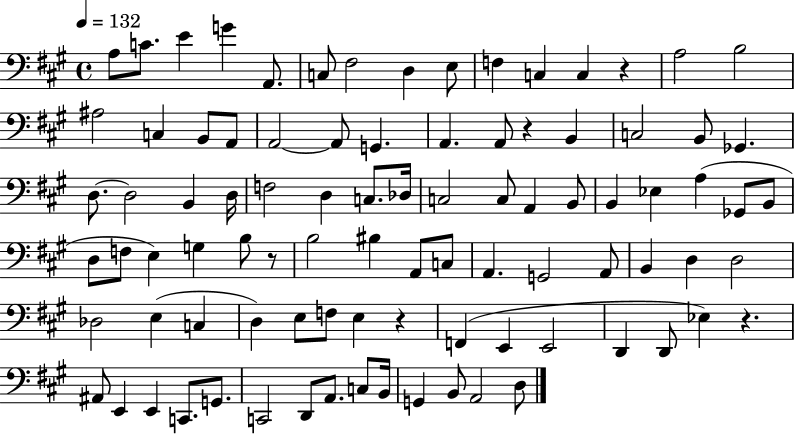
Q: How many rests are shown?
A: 5